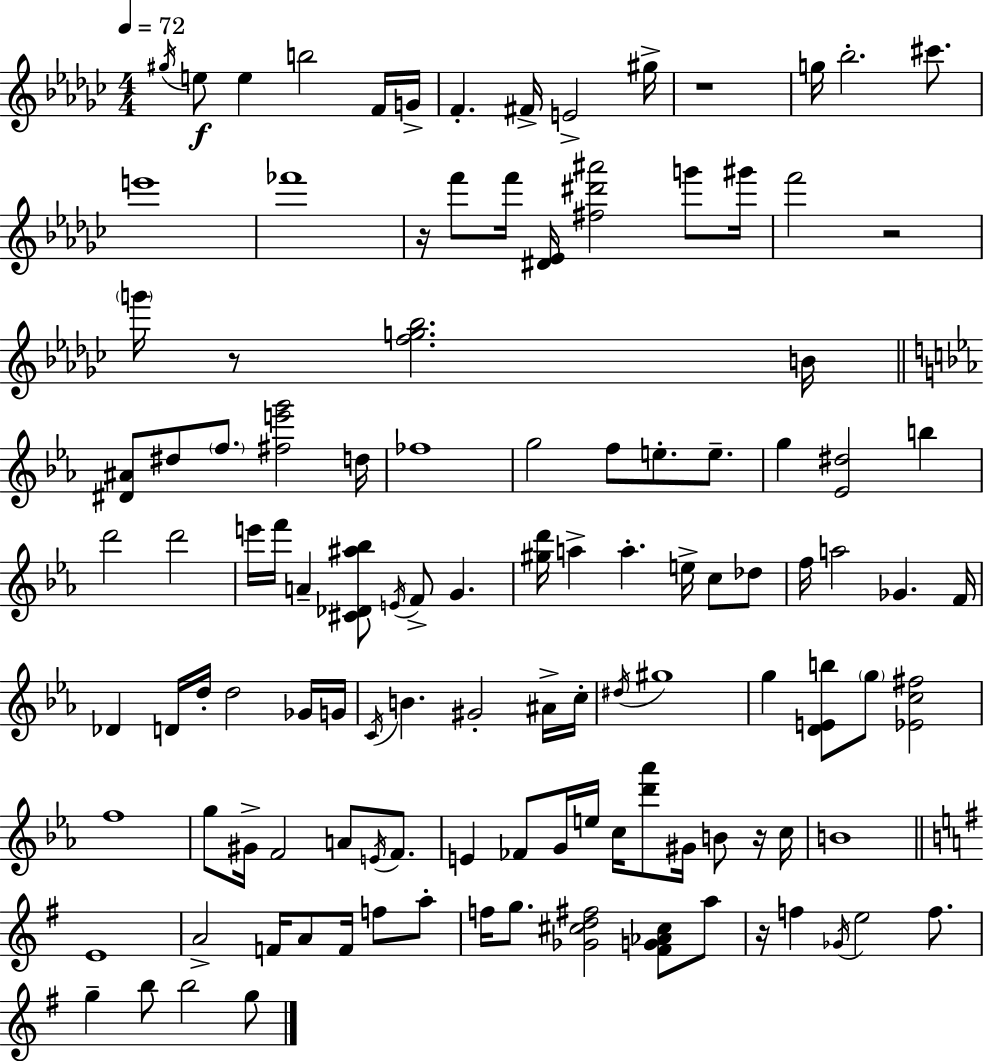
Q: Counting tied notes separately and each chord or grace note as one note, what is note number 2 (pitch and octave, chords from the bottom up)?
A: E5